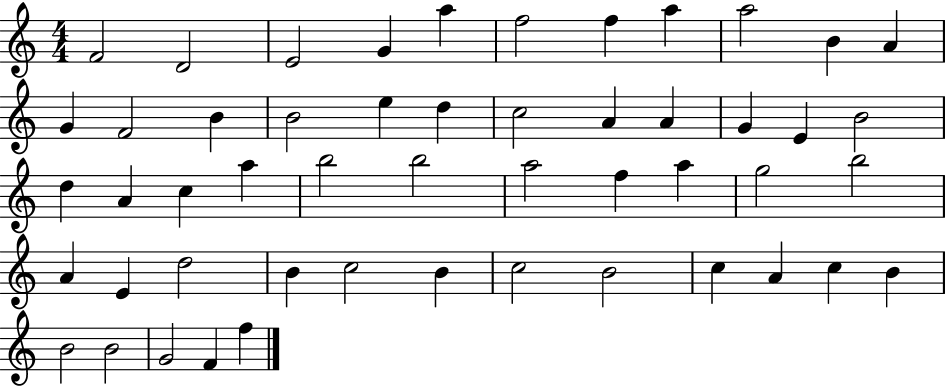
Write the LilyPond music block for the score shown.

{
  \clef treble
  \numericTimeSignature
  \time 4/4
  \key c \major
  f'2 d'2 | e'2 g'4 a''4 | f''2 f''4 a''4 | a''2 b'4 a'4 | \break g'4 f'2 b'4 | b'2 e''4 d''4 | c''2 a'4 a'4 | g'4 e'4 b'2 | \break d''4 a'4 c''4 a''4 | b''2 b''2 | a''2 f''4 a''4 | g''2 b''2 | \break a'4 e'4 d''2 | b'4 c''2 b'4 | c''2 b'2 | c''4 a'4 c''4 b'4 | \break b'2 b'2 | g'2 f'4 f''4 | \bar "|."
}